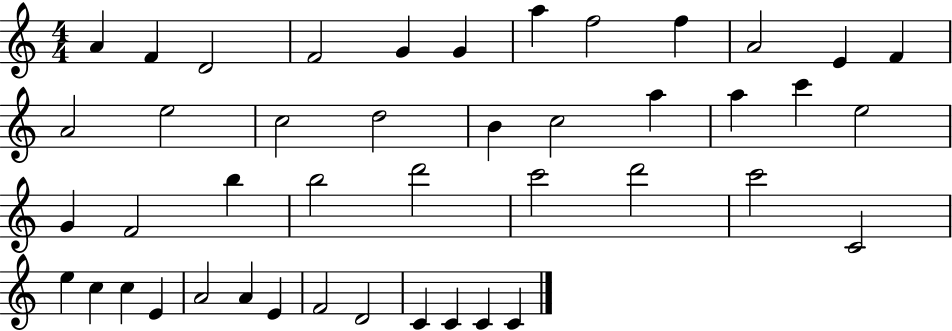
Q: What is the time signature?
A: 4/4